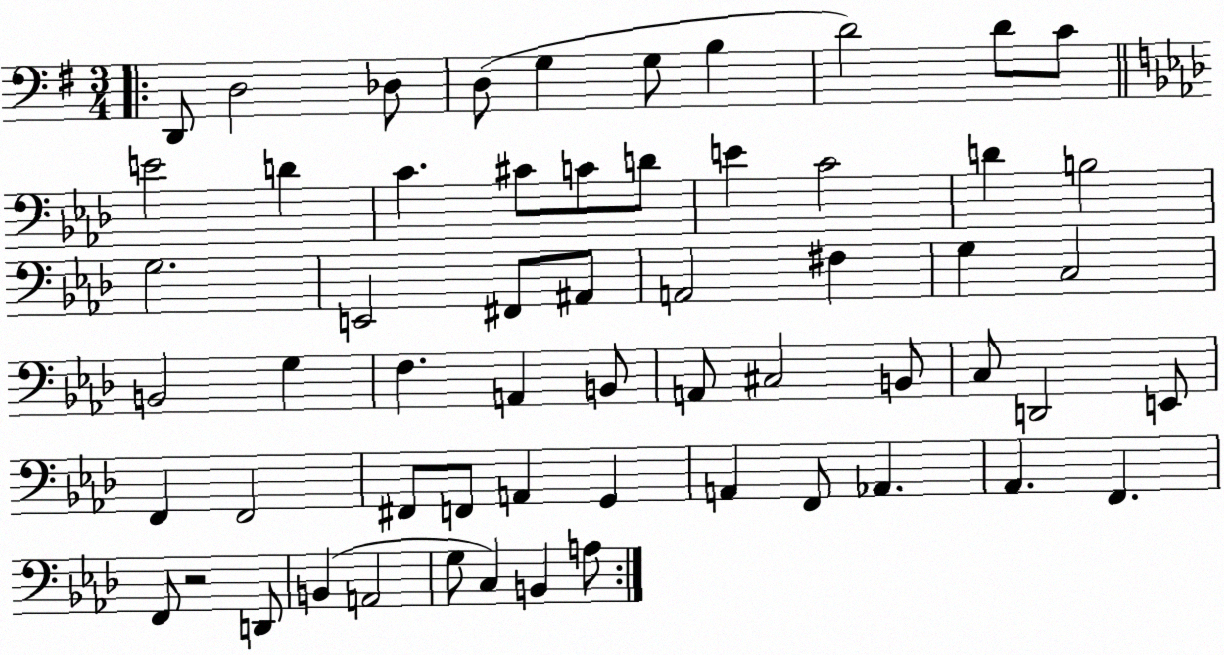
X:1
T:
M:3/4
L:1/8
K:G clef=bass
|: D,, D,4 _D, | (D, G,2 G, B,2 | D4) D C ||
K:Ab clef=bass
=E4 =D2 | C3 ^C =C =D | =E2 C4 | =D2 =B,4 |
G,6 | =E,,4 ^F,, ^A,, | =A,,4 ^F,2 | G,2 C,4 |
=B,,4 G,2 | F,3 =A,,2 =B,, | =A,, ^C,4 =B,, | C, =D,,4 =E,, |
F,,2 F,,4 | ^F,, =F,, =A,,2 G,,2 | =A,,2 F,, _A,,3 | A,,3 F,,3 |
F,, z4 =D,, | (=B,,2 =A,,4 | G, C,2) =B,,2 =A, :|